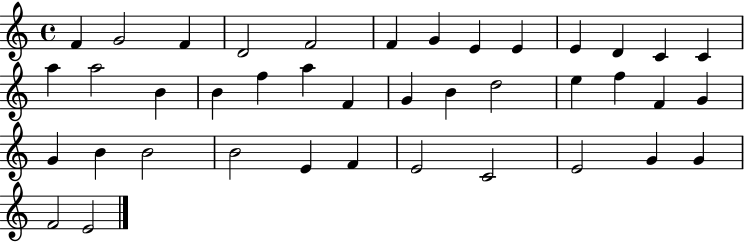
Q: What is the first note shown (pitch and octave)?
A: F4